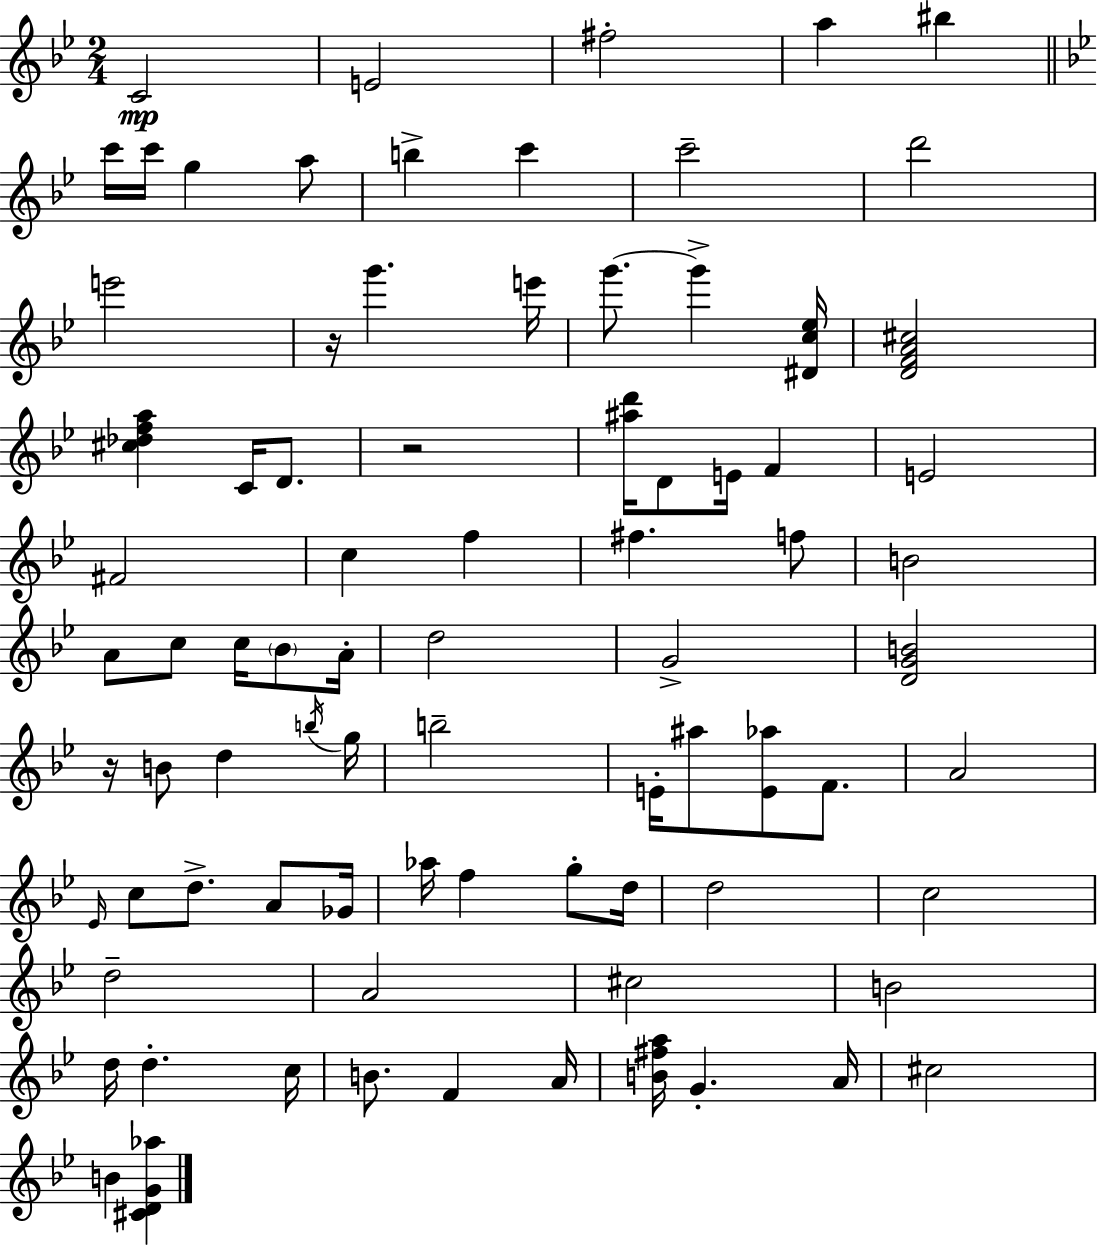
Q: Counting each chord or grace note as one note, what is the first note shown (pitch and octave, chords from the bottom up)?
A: C4